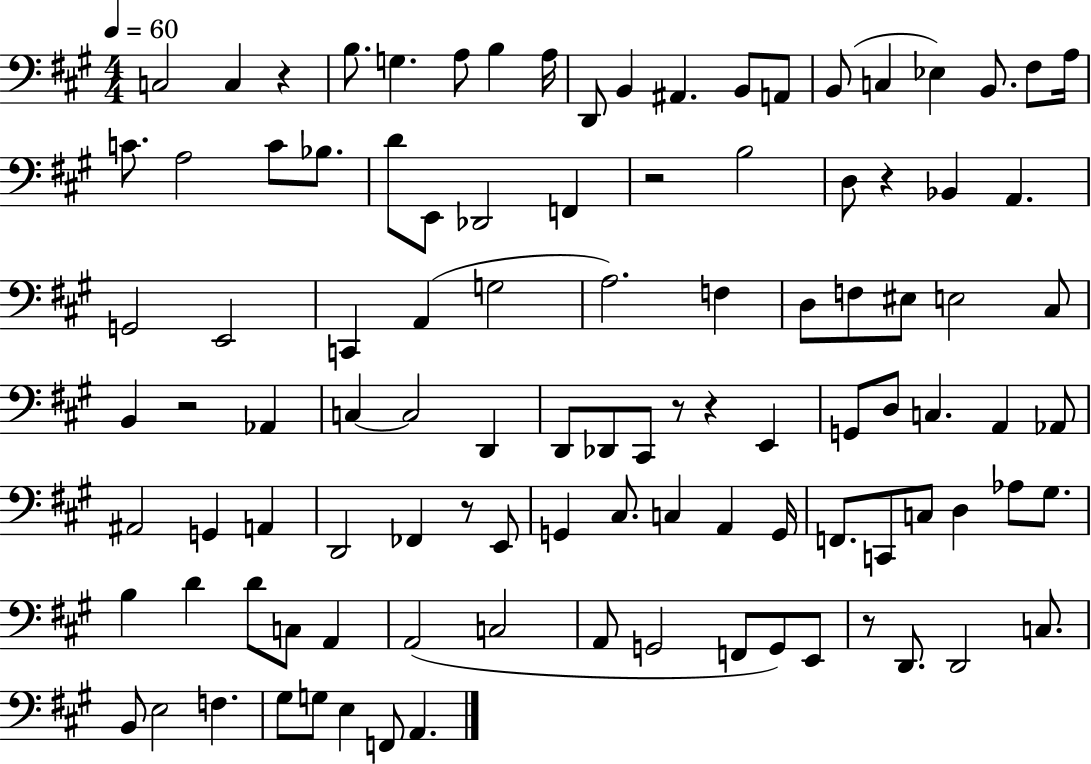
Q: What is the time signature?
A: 4/4